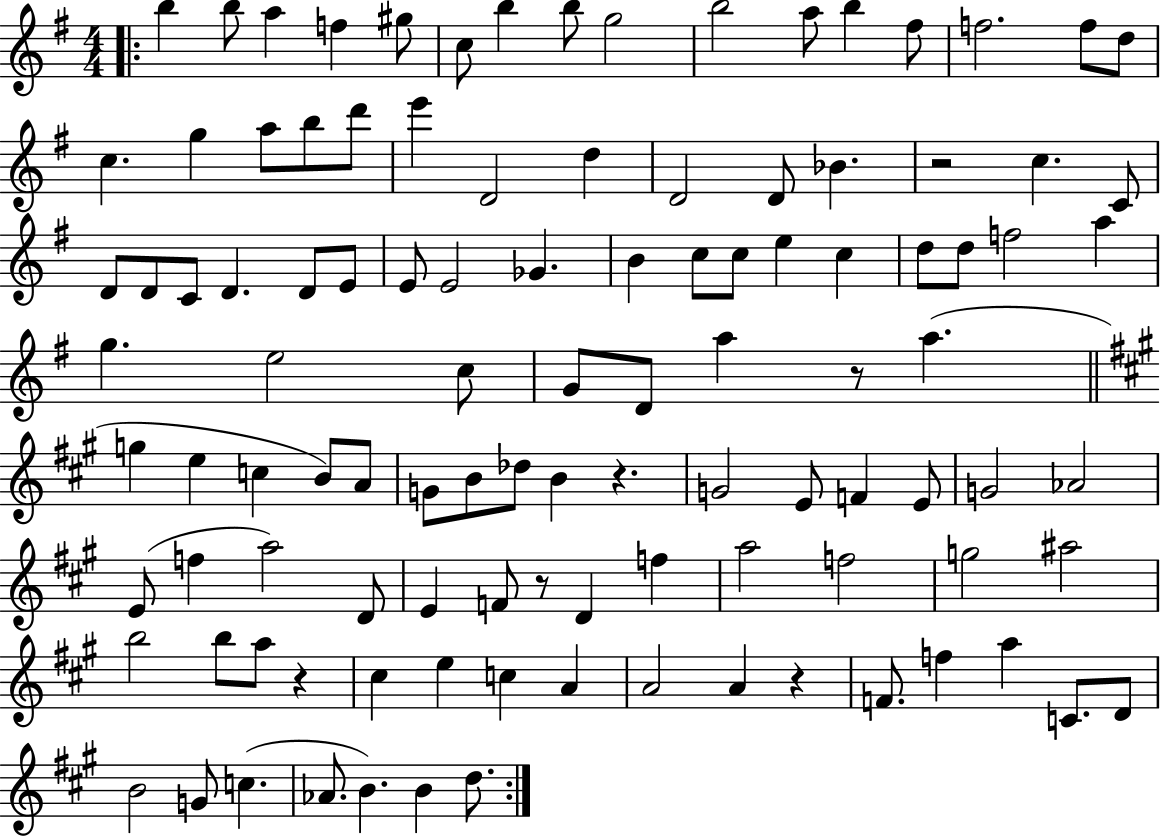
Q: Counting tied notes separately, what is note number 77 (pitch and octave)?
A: F5